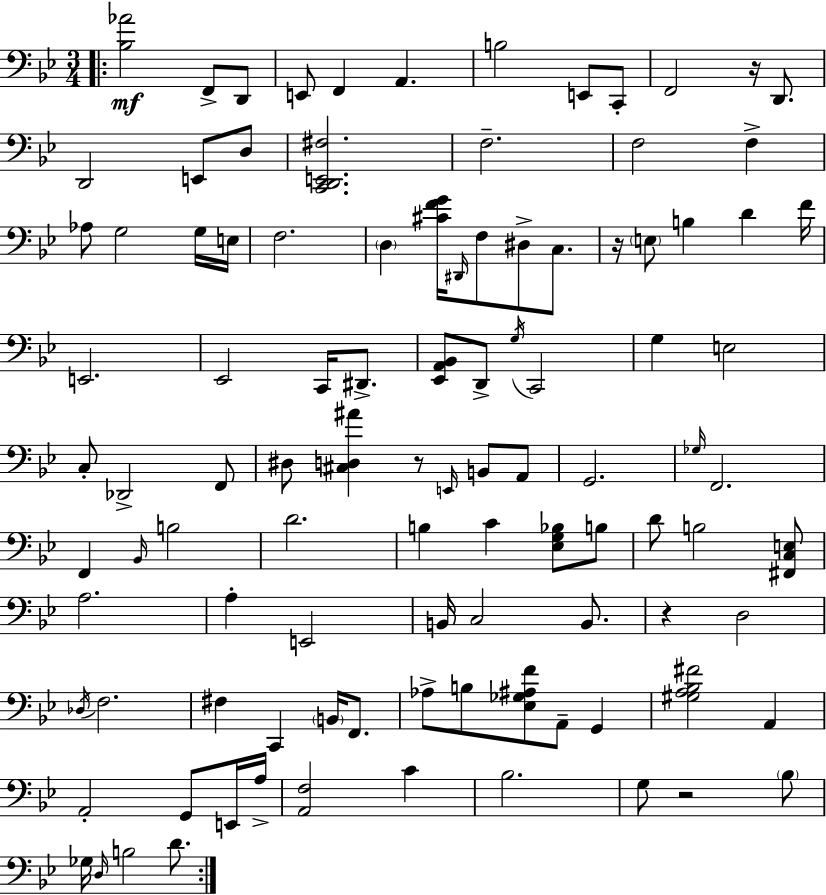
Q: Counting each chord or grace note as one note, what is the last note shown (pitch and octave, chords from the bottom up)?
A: D4